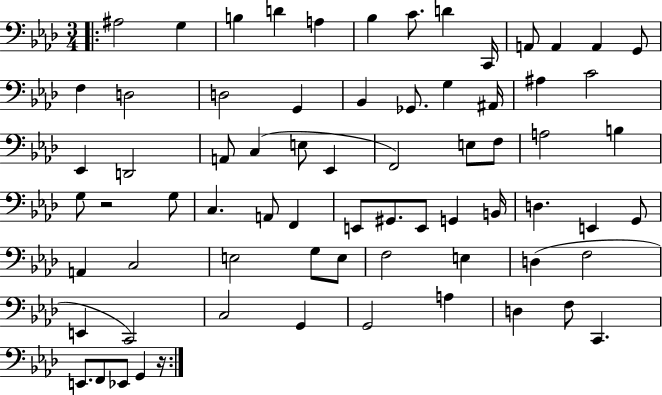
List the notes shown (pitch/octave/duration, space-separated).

A#3/h G3/q B3/q D4/q A3/q Bb3/q C4/e. D4/q C2/s A2/e A2/q A2/q G2/e F3/q D3/h D3/h G2/q Bb2/q Gb2/e. G3/q A#2/s A#3/q C4/h Eb2/q D2/h A2/e C3/q E3/e Eb2/q F2/h E3/e F3/e A3/h B3/q G3/e R/h G3/e C3/q. A2/e F2/q E2/e G#2/e. E2/e G2/q B2/s D3/q. E2/q G2/e A2/q C3/h E3/h G3/e E3/e F3/h E3/q D3/q F3/h E2/q C2/h C3/h G2/q G2/h A3/q D3/q F3/e C2/q. E2/e. F2/e Eb2/e G2/q R/s